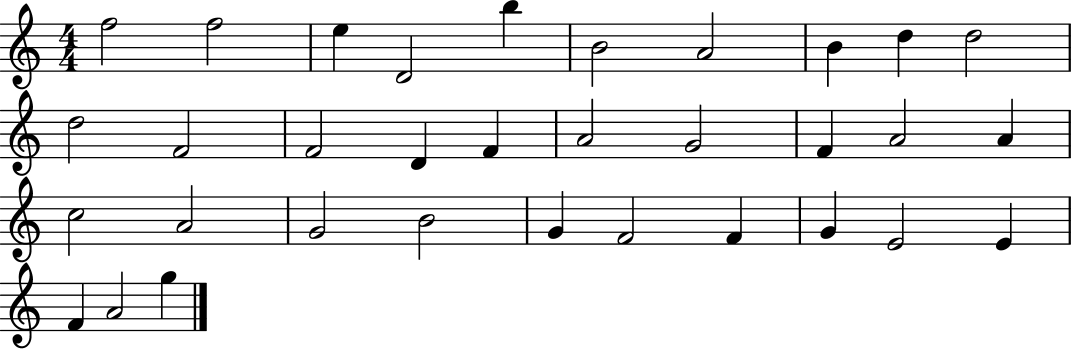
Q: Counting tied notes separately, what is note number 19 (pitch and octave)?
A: A4